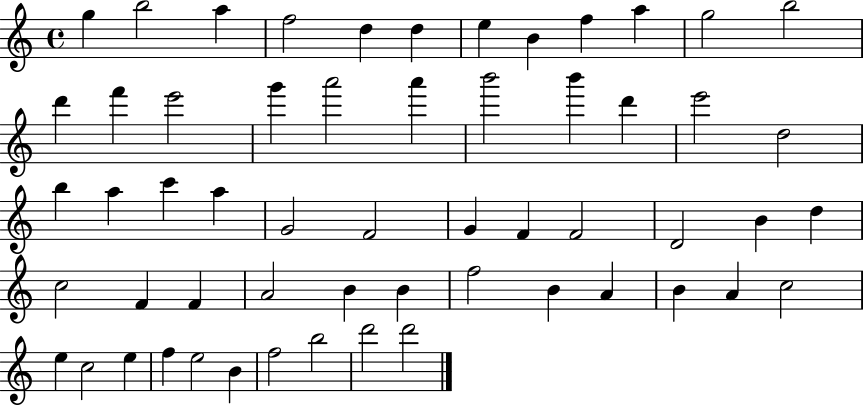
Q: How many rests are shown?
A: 0